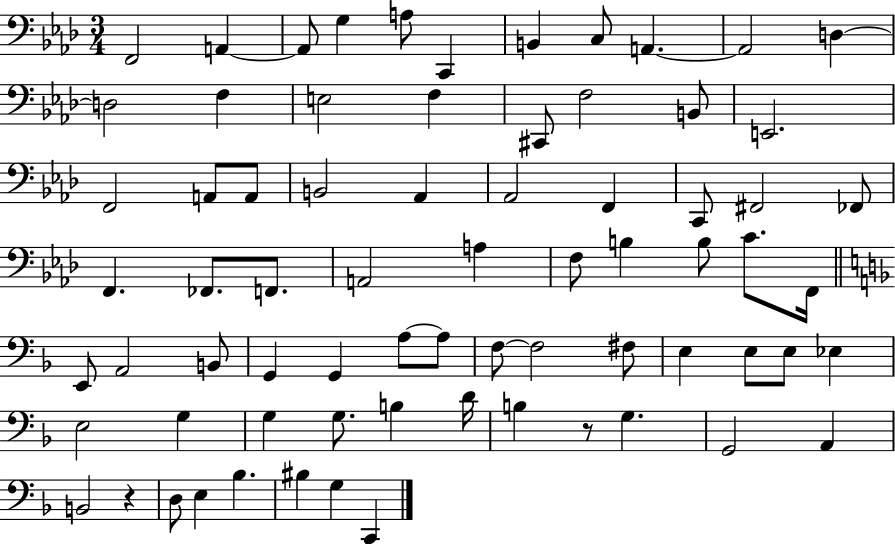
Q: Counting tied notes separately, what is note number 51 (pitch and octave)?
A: E3